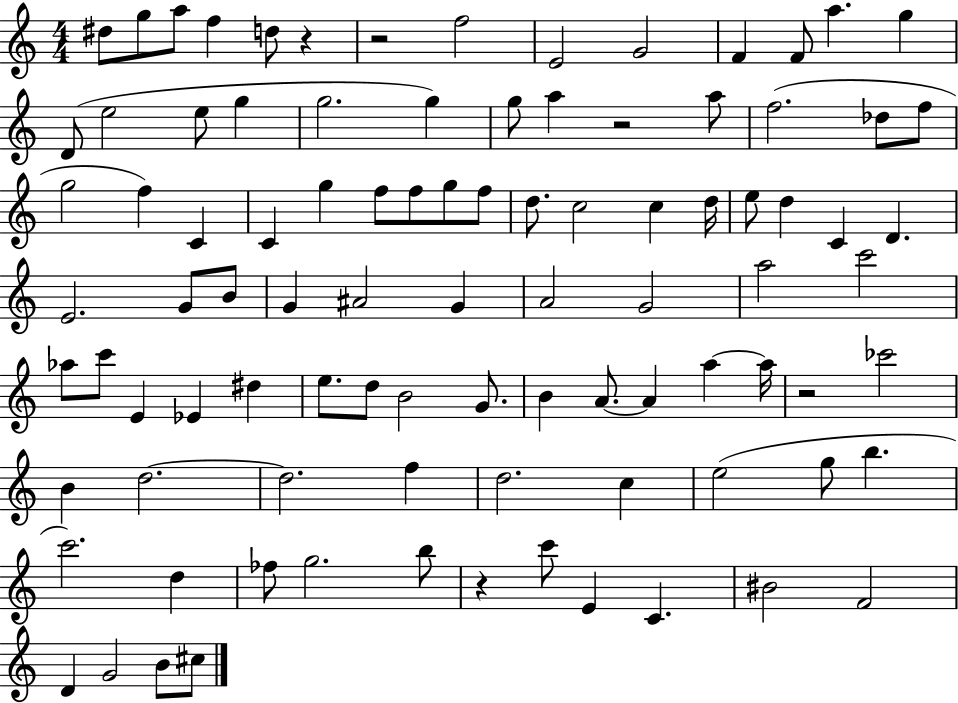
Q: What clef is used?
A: treble